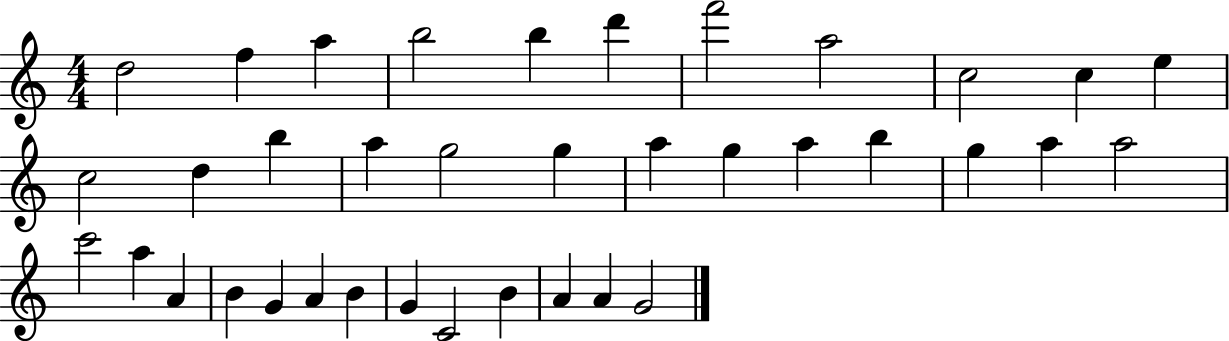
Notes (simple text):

D5/h F5/q A5/q B5/h B5/q D6/q F6/h A5/h C5/h C5/q E5/q C5/h D5/q B5/q A5/q G5/h G5/q A5/q G5/q A5/q B5/q G5/q A5/q A5/h C6/h A5/q A4/q B4/q G4/q A4/q B4/q G4/q C4/h B4/q A4/q A4/q G4/h